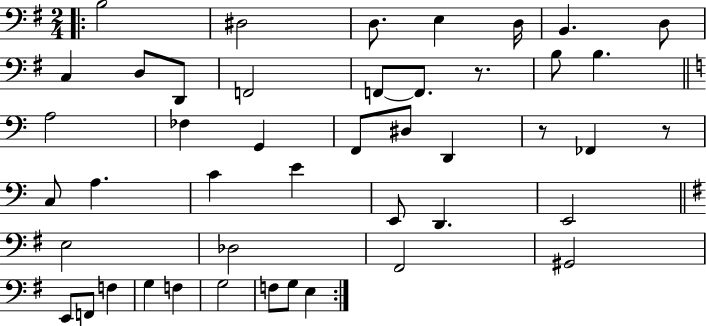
{
  \clef bass
  \numericTimeSignature
  \time 2/4
  \key g \major
  \repeat volta 2 { \bar ".|:" b2 | dis2 | d8. e4 d16 | b,4. d8 | \break c4 d8 d,8 | f,2 | f,8~ f,8. r8. | b8 b4. | \break \bar "||" \break \key c \major a2 | fes4 g,4 | f,8 dis8 d,4 | r8 fes,4 r8 | \break c8 a4. | c'4 e'4 | e,8 d,4. | e,2 | \break \bar "||" \break \key g \major e2 | des2 | fis,2 | gis,2 | \break e,8 f,8 f4 | g4 f4 | g2 | f8 g8 e4 | \break }
}